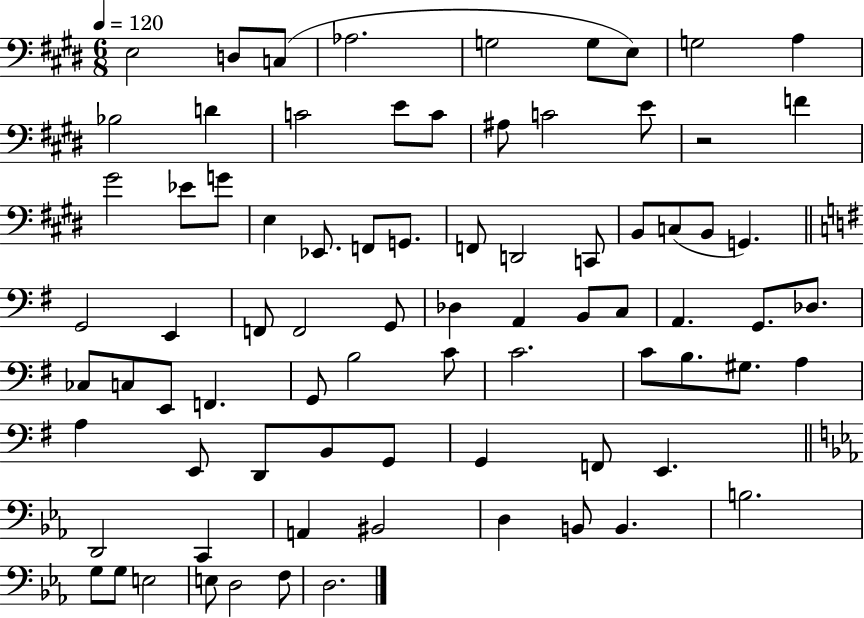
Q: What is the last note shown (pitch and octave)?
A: D3